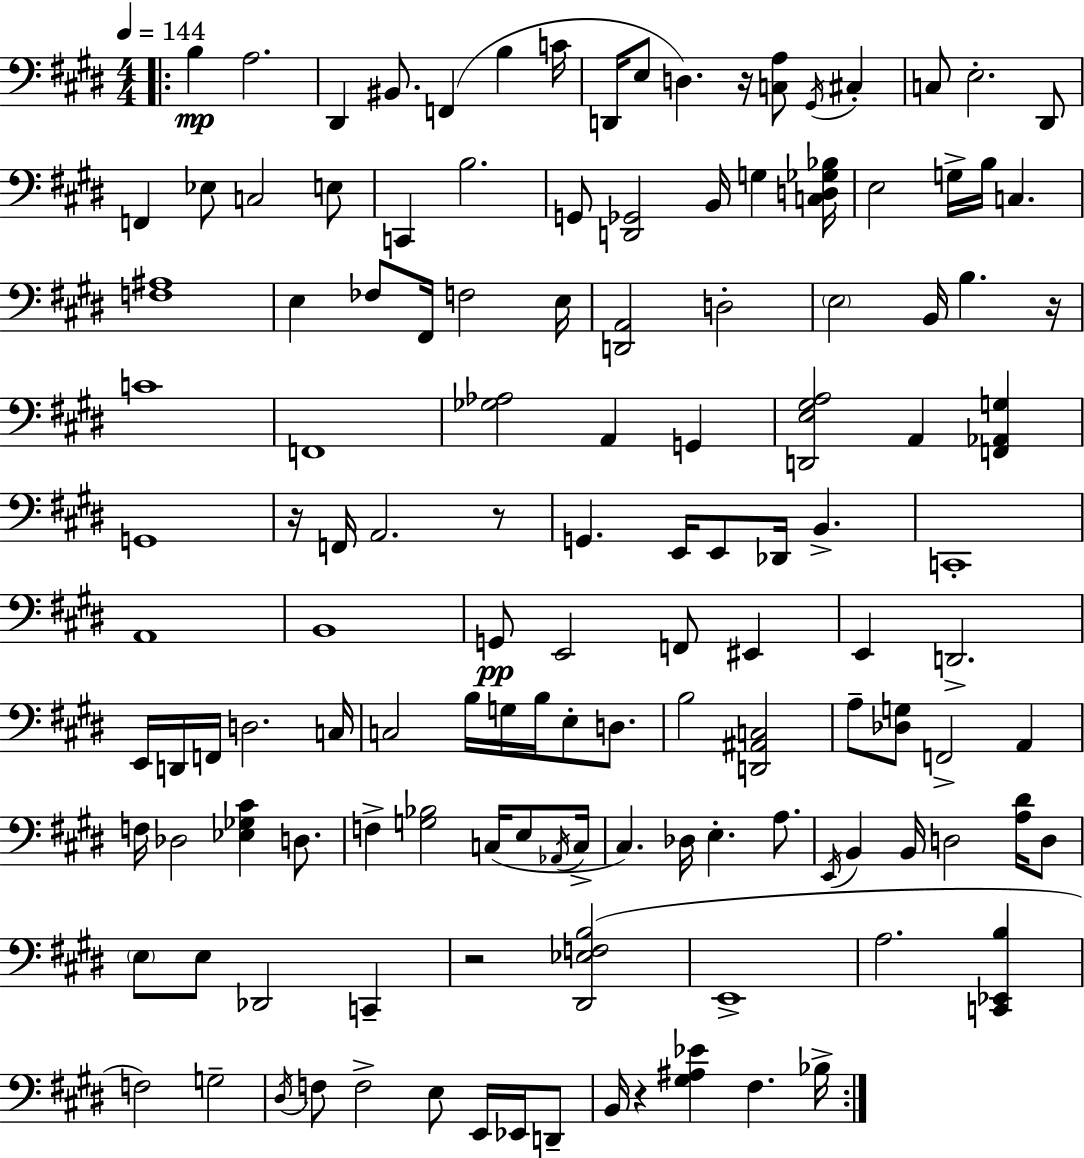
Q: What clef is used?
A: bass